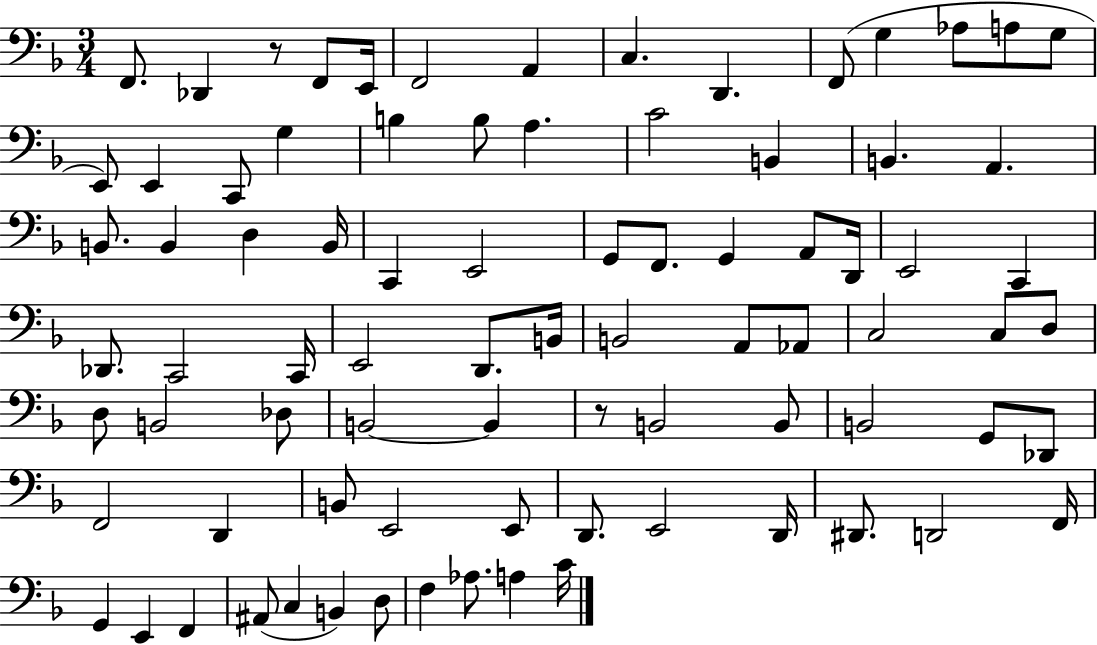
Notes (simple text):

F2/e. Db2/q R/e F2/e E2/s F2/h A2/q C3/q. D2/q. F2/e G3/q Ab3/e A3/e G3/e E2/e E2/q C2/e G3/q B3/q B3/e A3/q. C4/h B2/q B2/q. A2/q. B2/e. B2/q D3/q B2/s C2/q E2/h G2/e F2/e. G2/q A2/e D2/s E2/h C2/q Db2/e. C2/h C2/s E2/h D2/e. B2/s B2/h A2/e Ab2/e C3/h C3/e D3/e D3/e B2/h Db3/e B2/h B2/q R/e B2/h B2/e B2/h G2/e Db2/e F2/h D2/q B2/e E2/h E2/e D2/e. E2/h D2/s D#2/e. D2/h F2/s G2/q E2/q F2/q A#2/e C3/q B2/q D3/e F3/q Ab3/e. A3/q C4/s